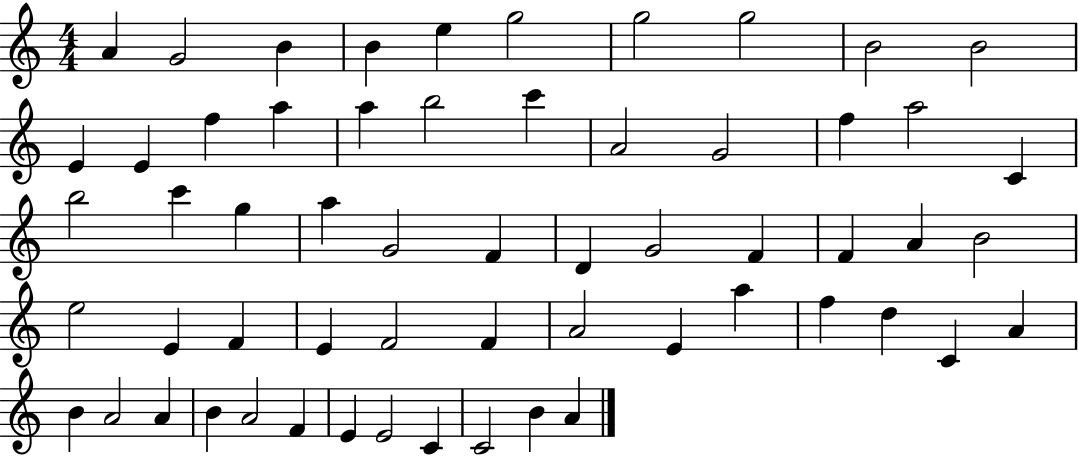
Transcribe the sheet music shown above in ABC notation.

X:1
T:
M:4/4
L:1/8
K:C
A2 G4 B2 | B2 e2 g4 | g4 g4 | B4 B4 |
E2 E2 f2 a2 | a2 b4 c'2 | A4 G4 | f2 a4 C2 |
b4 c'2 g2 | a2 G4 F2 | D2 G4 F2 | F2 A2 B4 |
e4 E2 F2 | E2 F4 F2 | A4 E2 a2 | f2 d2 C2 A2 |
B2 A4 A2 | B2 A4 F2 | E2 E4 C2 | C4 B2 A2 |]